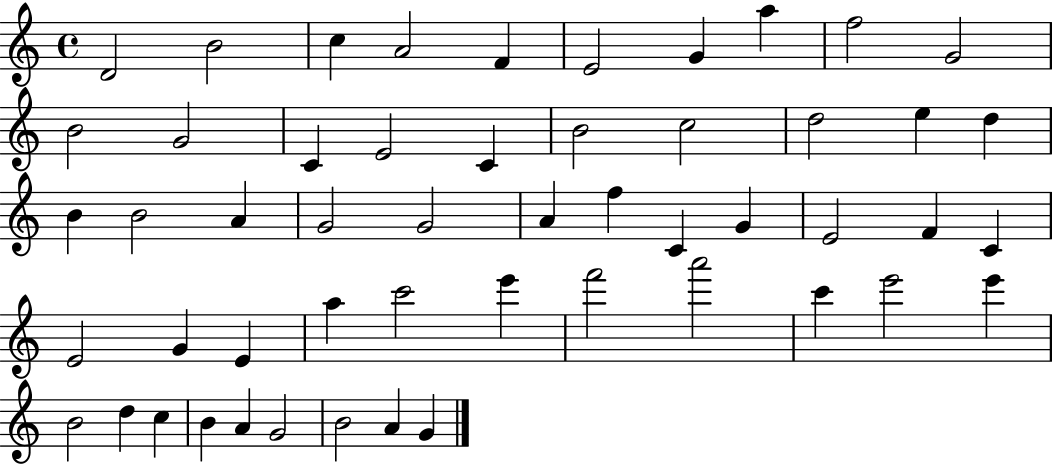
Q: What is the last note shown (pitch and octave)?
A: G4